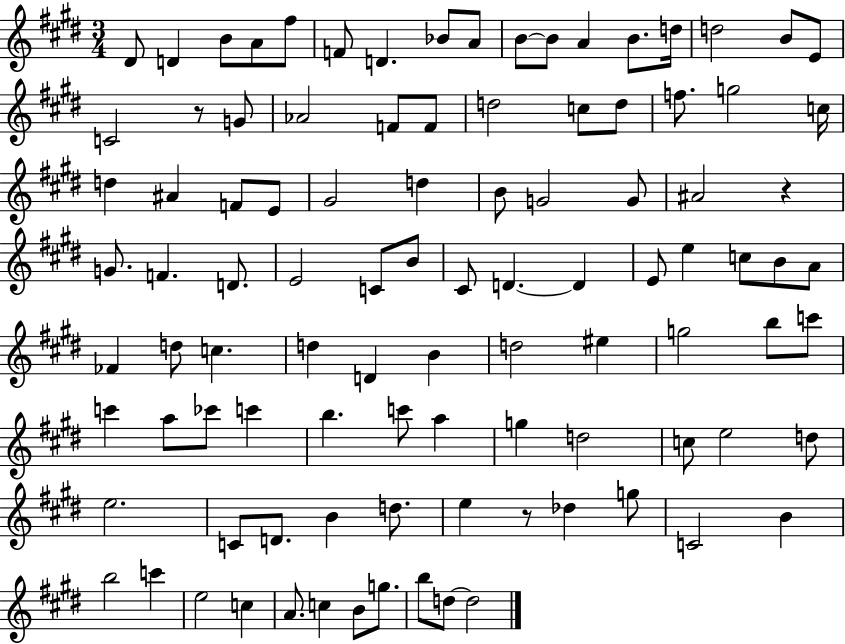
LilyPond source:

{
  \clef treble
  \numericTimeSignature
  \time 3/4
  \key e \major
  dis'8 d'4 b'8 a'8 fis''8 | f'8 d'4. bes'8 a'8 | b'8~ b'8 a'4 b'8. d''16 | d''2 b'8 e'8 | \break c'2 r8 g'8 | aes'2 f'8 f'8 | d''2 c''8 d''8 | f''8. g''2 c''16 | \break d''4 ais'4 f'8 e'8 | gis'2 d''4 | b'8 g'2 g'8 | ais'2 r4 | \break g'8. f'4. d'8. | e'2 c'8 b'8 | cis'8 d'4.~ d'4 | e'8 e''4 c''8 b'8 a'8 | \break fes'4 d''8 c''4. | d''4 d'4 b'4 | d''2 eis''4 | g''2 b''8 c'''8 | \break c'''4 a''8 ces'''8 c'''4 | b''4. c'''8 a''4 | g''4 d''2 | c''8 e''2 d''8 | \break e''2. | c'8 d'8. b'4 d''8. | e''4 r8 des''4 g''8 | c'2 b'4 | \break b''2 c'''4 | e''2 c''4 | a'8. c''4 b'8 g''8. | b''8 d''8~ d''2 | \break \bar "|."
}